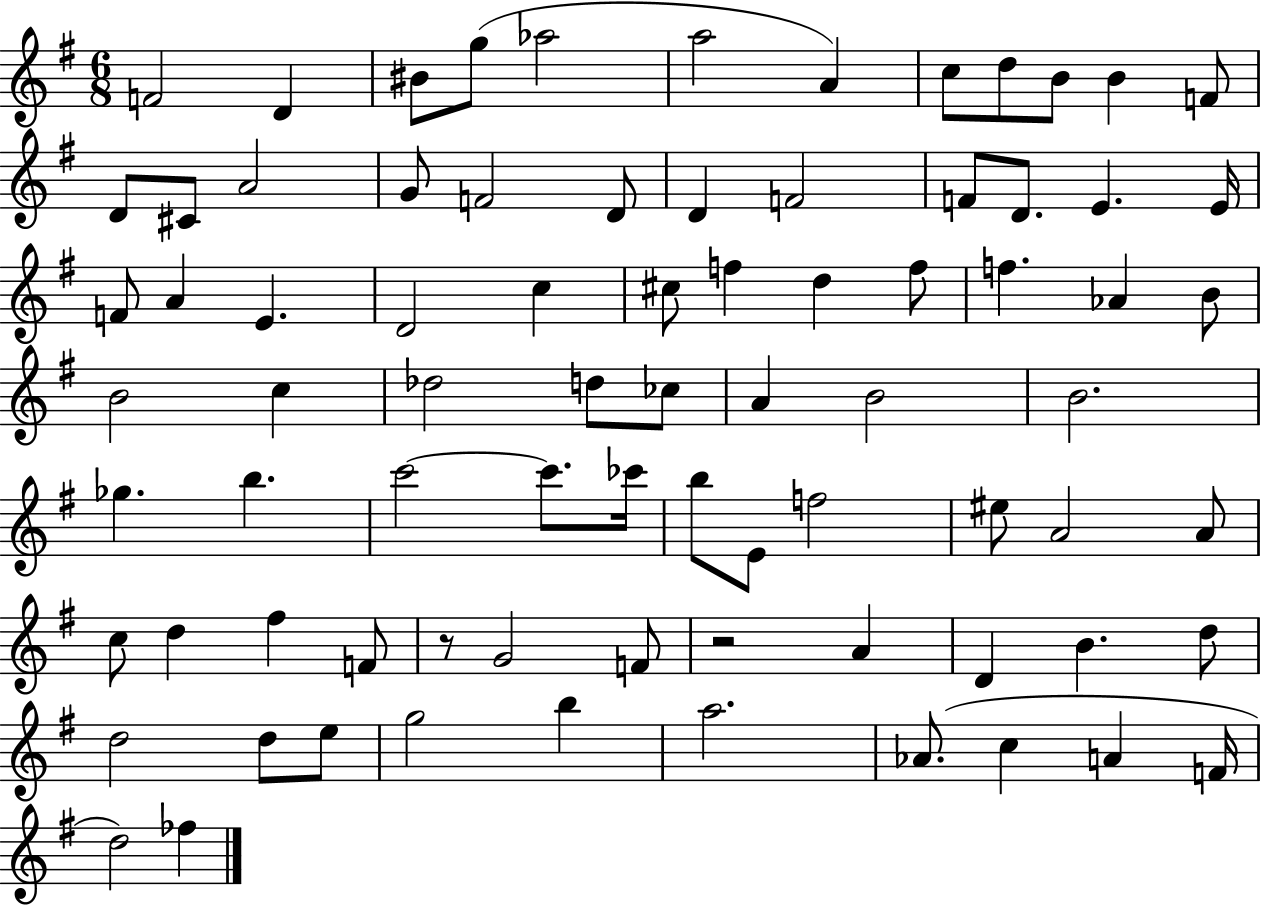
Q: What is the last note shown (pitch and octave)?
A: Fb5